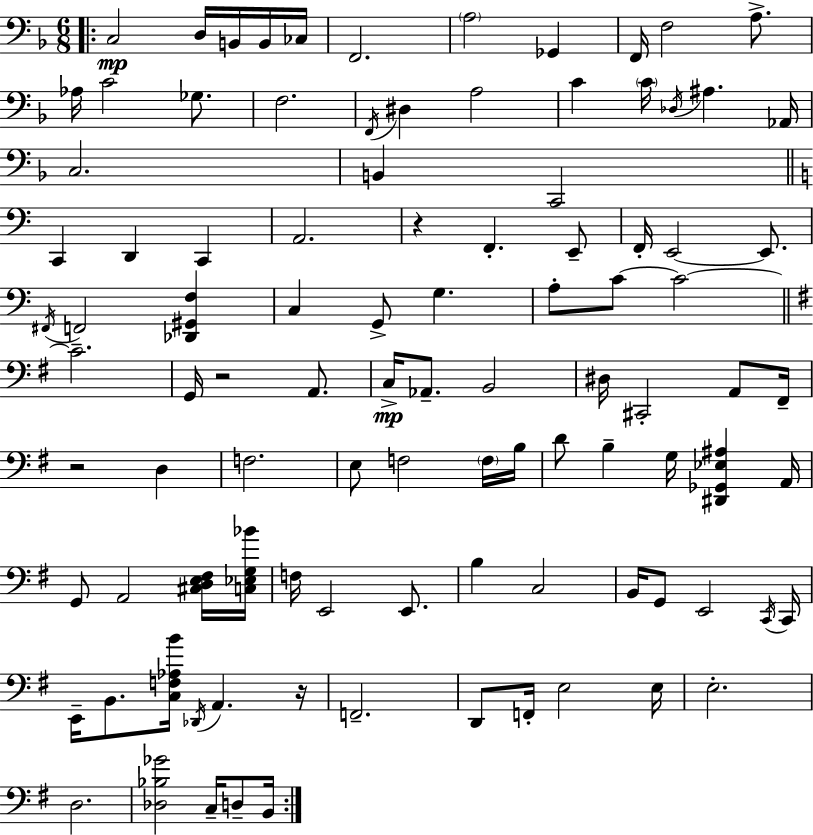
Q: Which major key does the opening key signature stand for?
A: F major